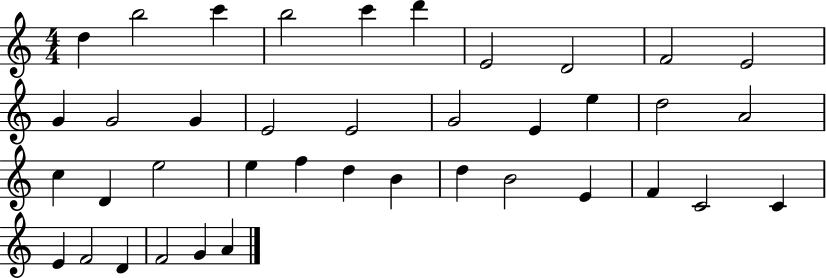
X:1
T:
M:4/4
L:1/8
K:C
d2 b4 c'2 | b4 c'2 d'2 | E4 D4 | F4 E4 |
G2 G4 G2 | E4 E4 | G4 E2 e2 | d4 A4 |
c2 D2 e4 | e2 f2 d2 B2 | d2 B4 E2 | F2 C4 C2 |
E2 F4 D2 | F4 G2 A2 |]